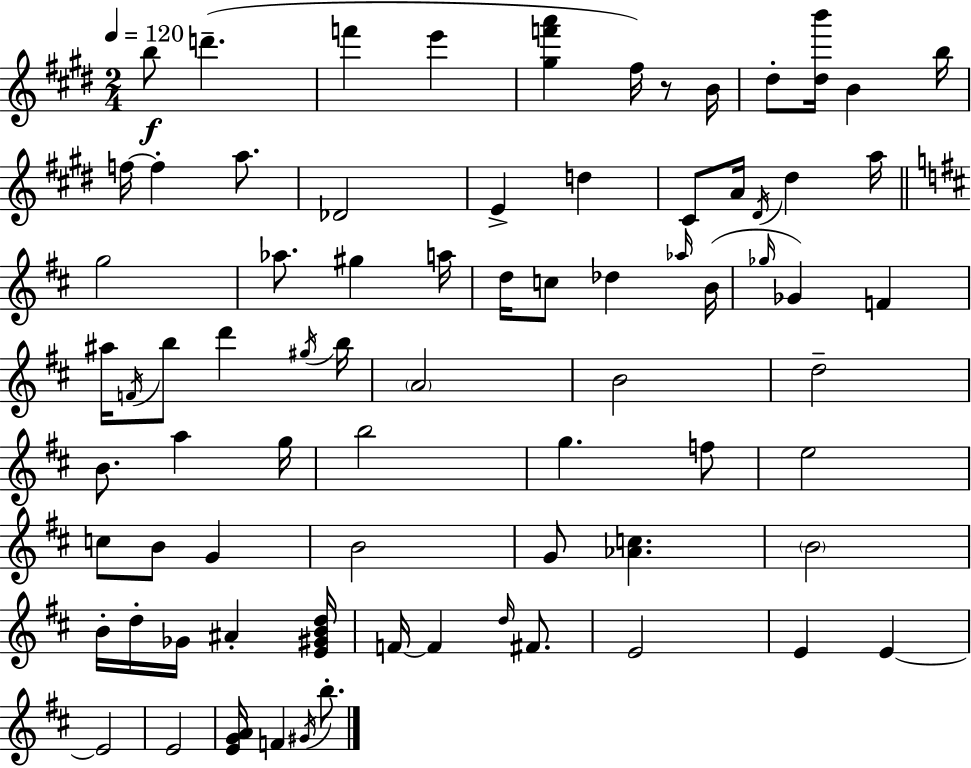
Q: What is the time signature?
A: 2/4